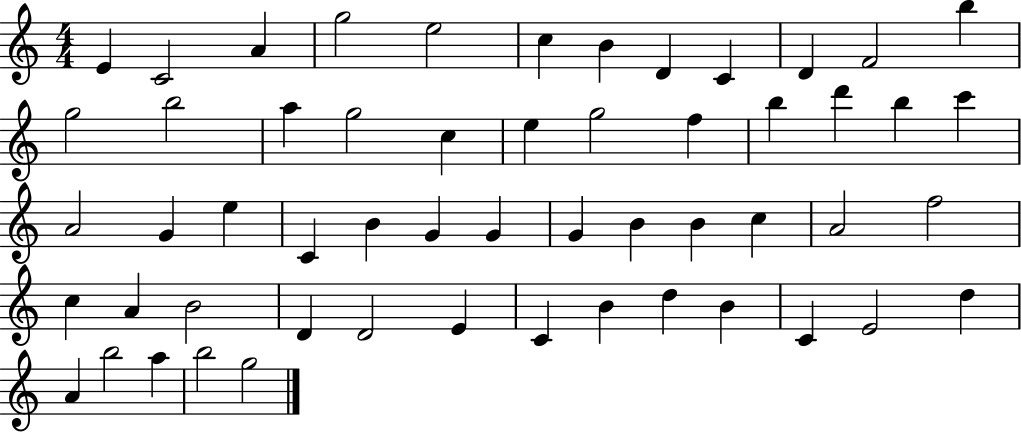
{
  \clef treble
  \numericTimeSignature
  \time 4/4
  \key c \major
  e'4 c'2 a'4 | g''2 e''2 | c''4 b'4 d'4 c'4 | d'4 f'2 b''4 | \break g''2 b''2 | a''4 g''2 c''4 | e''4 g''2 f''4 | b''4 d'''4 b''4 c'''4 | \break a'2 g'4 e''4 | c'4 b'4 g'4 g'4 | g'4 b'4 b'4 c''4 | a'2 f''2 | \break c''4 a'4 b'2 | d'4 d'2 e'4 | c'4 b'4 d''4 b'4 | c'4 e'2 d''4 | \break a'4 b''2 a''4 | b''2 g''2 | \bar "|."
}